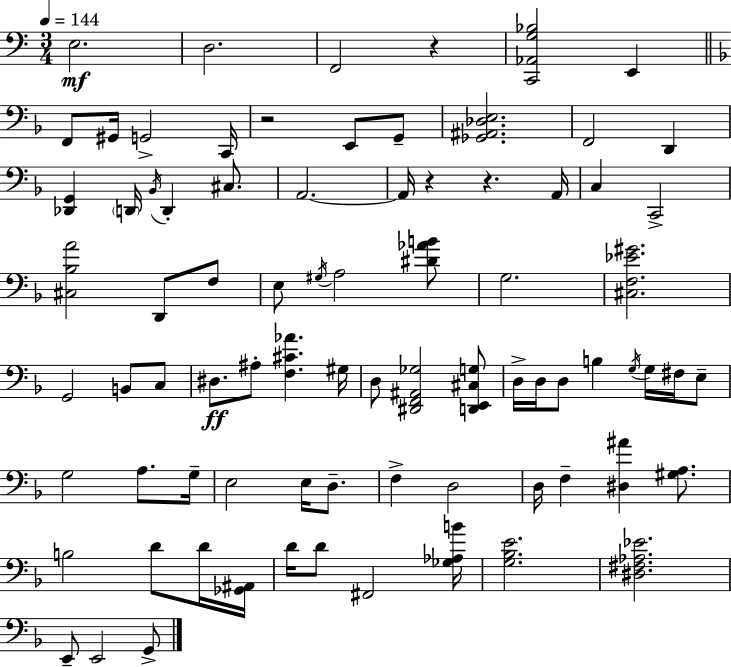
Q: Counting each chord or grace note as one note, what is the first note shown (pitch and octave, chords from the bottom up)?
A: E3